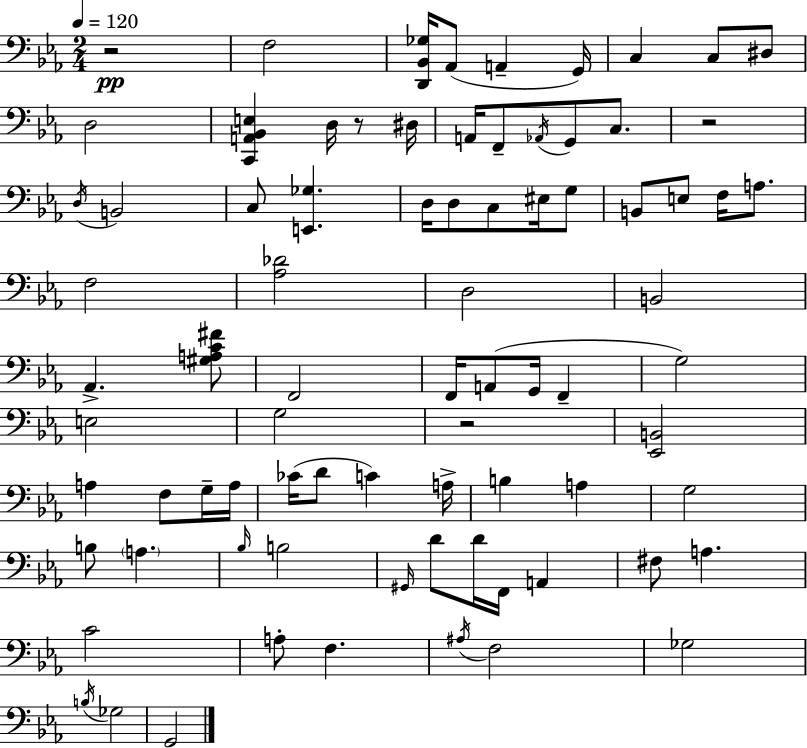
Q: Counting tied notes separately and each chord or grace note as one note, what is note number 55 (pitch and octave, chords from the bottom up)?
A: A3